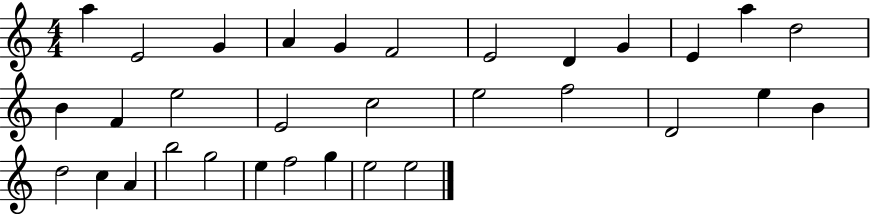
A5/q E4/h G4/q A4/q G4/q F4/h E4/h D4/q G4/q E4/q A5/q D5/h B4/q F4/q E5/h E4/h C5/h E5/h F5/h D4/h E5/q B4/q D5/h C5/q A4/q B5/h G5/h E5/q F5/h G5/q E5/h E5/h